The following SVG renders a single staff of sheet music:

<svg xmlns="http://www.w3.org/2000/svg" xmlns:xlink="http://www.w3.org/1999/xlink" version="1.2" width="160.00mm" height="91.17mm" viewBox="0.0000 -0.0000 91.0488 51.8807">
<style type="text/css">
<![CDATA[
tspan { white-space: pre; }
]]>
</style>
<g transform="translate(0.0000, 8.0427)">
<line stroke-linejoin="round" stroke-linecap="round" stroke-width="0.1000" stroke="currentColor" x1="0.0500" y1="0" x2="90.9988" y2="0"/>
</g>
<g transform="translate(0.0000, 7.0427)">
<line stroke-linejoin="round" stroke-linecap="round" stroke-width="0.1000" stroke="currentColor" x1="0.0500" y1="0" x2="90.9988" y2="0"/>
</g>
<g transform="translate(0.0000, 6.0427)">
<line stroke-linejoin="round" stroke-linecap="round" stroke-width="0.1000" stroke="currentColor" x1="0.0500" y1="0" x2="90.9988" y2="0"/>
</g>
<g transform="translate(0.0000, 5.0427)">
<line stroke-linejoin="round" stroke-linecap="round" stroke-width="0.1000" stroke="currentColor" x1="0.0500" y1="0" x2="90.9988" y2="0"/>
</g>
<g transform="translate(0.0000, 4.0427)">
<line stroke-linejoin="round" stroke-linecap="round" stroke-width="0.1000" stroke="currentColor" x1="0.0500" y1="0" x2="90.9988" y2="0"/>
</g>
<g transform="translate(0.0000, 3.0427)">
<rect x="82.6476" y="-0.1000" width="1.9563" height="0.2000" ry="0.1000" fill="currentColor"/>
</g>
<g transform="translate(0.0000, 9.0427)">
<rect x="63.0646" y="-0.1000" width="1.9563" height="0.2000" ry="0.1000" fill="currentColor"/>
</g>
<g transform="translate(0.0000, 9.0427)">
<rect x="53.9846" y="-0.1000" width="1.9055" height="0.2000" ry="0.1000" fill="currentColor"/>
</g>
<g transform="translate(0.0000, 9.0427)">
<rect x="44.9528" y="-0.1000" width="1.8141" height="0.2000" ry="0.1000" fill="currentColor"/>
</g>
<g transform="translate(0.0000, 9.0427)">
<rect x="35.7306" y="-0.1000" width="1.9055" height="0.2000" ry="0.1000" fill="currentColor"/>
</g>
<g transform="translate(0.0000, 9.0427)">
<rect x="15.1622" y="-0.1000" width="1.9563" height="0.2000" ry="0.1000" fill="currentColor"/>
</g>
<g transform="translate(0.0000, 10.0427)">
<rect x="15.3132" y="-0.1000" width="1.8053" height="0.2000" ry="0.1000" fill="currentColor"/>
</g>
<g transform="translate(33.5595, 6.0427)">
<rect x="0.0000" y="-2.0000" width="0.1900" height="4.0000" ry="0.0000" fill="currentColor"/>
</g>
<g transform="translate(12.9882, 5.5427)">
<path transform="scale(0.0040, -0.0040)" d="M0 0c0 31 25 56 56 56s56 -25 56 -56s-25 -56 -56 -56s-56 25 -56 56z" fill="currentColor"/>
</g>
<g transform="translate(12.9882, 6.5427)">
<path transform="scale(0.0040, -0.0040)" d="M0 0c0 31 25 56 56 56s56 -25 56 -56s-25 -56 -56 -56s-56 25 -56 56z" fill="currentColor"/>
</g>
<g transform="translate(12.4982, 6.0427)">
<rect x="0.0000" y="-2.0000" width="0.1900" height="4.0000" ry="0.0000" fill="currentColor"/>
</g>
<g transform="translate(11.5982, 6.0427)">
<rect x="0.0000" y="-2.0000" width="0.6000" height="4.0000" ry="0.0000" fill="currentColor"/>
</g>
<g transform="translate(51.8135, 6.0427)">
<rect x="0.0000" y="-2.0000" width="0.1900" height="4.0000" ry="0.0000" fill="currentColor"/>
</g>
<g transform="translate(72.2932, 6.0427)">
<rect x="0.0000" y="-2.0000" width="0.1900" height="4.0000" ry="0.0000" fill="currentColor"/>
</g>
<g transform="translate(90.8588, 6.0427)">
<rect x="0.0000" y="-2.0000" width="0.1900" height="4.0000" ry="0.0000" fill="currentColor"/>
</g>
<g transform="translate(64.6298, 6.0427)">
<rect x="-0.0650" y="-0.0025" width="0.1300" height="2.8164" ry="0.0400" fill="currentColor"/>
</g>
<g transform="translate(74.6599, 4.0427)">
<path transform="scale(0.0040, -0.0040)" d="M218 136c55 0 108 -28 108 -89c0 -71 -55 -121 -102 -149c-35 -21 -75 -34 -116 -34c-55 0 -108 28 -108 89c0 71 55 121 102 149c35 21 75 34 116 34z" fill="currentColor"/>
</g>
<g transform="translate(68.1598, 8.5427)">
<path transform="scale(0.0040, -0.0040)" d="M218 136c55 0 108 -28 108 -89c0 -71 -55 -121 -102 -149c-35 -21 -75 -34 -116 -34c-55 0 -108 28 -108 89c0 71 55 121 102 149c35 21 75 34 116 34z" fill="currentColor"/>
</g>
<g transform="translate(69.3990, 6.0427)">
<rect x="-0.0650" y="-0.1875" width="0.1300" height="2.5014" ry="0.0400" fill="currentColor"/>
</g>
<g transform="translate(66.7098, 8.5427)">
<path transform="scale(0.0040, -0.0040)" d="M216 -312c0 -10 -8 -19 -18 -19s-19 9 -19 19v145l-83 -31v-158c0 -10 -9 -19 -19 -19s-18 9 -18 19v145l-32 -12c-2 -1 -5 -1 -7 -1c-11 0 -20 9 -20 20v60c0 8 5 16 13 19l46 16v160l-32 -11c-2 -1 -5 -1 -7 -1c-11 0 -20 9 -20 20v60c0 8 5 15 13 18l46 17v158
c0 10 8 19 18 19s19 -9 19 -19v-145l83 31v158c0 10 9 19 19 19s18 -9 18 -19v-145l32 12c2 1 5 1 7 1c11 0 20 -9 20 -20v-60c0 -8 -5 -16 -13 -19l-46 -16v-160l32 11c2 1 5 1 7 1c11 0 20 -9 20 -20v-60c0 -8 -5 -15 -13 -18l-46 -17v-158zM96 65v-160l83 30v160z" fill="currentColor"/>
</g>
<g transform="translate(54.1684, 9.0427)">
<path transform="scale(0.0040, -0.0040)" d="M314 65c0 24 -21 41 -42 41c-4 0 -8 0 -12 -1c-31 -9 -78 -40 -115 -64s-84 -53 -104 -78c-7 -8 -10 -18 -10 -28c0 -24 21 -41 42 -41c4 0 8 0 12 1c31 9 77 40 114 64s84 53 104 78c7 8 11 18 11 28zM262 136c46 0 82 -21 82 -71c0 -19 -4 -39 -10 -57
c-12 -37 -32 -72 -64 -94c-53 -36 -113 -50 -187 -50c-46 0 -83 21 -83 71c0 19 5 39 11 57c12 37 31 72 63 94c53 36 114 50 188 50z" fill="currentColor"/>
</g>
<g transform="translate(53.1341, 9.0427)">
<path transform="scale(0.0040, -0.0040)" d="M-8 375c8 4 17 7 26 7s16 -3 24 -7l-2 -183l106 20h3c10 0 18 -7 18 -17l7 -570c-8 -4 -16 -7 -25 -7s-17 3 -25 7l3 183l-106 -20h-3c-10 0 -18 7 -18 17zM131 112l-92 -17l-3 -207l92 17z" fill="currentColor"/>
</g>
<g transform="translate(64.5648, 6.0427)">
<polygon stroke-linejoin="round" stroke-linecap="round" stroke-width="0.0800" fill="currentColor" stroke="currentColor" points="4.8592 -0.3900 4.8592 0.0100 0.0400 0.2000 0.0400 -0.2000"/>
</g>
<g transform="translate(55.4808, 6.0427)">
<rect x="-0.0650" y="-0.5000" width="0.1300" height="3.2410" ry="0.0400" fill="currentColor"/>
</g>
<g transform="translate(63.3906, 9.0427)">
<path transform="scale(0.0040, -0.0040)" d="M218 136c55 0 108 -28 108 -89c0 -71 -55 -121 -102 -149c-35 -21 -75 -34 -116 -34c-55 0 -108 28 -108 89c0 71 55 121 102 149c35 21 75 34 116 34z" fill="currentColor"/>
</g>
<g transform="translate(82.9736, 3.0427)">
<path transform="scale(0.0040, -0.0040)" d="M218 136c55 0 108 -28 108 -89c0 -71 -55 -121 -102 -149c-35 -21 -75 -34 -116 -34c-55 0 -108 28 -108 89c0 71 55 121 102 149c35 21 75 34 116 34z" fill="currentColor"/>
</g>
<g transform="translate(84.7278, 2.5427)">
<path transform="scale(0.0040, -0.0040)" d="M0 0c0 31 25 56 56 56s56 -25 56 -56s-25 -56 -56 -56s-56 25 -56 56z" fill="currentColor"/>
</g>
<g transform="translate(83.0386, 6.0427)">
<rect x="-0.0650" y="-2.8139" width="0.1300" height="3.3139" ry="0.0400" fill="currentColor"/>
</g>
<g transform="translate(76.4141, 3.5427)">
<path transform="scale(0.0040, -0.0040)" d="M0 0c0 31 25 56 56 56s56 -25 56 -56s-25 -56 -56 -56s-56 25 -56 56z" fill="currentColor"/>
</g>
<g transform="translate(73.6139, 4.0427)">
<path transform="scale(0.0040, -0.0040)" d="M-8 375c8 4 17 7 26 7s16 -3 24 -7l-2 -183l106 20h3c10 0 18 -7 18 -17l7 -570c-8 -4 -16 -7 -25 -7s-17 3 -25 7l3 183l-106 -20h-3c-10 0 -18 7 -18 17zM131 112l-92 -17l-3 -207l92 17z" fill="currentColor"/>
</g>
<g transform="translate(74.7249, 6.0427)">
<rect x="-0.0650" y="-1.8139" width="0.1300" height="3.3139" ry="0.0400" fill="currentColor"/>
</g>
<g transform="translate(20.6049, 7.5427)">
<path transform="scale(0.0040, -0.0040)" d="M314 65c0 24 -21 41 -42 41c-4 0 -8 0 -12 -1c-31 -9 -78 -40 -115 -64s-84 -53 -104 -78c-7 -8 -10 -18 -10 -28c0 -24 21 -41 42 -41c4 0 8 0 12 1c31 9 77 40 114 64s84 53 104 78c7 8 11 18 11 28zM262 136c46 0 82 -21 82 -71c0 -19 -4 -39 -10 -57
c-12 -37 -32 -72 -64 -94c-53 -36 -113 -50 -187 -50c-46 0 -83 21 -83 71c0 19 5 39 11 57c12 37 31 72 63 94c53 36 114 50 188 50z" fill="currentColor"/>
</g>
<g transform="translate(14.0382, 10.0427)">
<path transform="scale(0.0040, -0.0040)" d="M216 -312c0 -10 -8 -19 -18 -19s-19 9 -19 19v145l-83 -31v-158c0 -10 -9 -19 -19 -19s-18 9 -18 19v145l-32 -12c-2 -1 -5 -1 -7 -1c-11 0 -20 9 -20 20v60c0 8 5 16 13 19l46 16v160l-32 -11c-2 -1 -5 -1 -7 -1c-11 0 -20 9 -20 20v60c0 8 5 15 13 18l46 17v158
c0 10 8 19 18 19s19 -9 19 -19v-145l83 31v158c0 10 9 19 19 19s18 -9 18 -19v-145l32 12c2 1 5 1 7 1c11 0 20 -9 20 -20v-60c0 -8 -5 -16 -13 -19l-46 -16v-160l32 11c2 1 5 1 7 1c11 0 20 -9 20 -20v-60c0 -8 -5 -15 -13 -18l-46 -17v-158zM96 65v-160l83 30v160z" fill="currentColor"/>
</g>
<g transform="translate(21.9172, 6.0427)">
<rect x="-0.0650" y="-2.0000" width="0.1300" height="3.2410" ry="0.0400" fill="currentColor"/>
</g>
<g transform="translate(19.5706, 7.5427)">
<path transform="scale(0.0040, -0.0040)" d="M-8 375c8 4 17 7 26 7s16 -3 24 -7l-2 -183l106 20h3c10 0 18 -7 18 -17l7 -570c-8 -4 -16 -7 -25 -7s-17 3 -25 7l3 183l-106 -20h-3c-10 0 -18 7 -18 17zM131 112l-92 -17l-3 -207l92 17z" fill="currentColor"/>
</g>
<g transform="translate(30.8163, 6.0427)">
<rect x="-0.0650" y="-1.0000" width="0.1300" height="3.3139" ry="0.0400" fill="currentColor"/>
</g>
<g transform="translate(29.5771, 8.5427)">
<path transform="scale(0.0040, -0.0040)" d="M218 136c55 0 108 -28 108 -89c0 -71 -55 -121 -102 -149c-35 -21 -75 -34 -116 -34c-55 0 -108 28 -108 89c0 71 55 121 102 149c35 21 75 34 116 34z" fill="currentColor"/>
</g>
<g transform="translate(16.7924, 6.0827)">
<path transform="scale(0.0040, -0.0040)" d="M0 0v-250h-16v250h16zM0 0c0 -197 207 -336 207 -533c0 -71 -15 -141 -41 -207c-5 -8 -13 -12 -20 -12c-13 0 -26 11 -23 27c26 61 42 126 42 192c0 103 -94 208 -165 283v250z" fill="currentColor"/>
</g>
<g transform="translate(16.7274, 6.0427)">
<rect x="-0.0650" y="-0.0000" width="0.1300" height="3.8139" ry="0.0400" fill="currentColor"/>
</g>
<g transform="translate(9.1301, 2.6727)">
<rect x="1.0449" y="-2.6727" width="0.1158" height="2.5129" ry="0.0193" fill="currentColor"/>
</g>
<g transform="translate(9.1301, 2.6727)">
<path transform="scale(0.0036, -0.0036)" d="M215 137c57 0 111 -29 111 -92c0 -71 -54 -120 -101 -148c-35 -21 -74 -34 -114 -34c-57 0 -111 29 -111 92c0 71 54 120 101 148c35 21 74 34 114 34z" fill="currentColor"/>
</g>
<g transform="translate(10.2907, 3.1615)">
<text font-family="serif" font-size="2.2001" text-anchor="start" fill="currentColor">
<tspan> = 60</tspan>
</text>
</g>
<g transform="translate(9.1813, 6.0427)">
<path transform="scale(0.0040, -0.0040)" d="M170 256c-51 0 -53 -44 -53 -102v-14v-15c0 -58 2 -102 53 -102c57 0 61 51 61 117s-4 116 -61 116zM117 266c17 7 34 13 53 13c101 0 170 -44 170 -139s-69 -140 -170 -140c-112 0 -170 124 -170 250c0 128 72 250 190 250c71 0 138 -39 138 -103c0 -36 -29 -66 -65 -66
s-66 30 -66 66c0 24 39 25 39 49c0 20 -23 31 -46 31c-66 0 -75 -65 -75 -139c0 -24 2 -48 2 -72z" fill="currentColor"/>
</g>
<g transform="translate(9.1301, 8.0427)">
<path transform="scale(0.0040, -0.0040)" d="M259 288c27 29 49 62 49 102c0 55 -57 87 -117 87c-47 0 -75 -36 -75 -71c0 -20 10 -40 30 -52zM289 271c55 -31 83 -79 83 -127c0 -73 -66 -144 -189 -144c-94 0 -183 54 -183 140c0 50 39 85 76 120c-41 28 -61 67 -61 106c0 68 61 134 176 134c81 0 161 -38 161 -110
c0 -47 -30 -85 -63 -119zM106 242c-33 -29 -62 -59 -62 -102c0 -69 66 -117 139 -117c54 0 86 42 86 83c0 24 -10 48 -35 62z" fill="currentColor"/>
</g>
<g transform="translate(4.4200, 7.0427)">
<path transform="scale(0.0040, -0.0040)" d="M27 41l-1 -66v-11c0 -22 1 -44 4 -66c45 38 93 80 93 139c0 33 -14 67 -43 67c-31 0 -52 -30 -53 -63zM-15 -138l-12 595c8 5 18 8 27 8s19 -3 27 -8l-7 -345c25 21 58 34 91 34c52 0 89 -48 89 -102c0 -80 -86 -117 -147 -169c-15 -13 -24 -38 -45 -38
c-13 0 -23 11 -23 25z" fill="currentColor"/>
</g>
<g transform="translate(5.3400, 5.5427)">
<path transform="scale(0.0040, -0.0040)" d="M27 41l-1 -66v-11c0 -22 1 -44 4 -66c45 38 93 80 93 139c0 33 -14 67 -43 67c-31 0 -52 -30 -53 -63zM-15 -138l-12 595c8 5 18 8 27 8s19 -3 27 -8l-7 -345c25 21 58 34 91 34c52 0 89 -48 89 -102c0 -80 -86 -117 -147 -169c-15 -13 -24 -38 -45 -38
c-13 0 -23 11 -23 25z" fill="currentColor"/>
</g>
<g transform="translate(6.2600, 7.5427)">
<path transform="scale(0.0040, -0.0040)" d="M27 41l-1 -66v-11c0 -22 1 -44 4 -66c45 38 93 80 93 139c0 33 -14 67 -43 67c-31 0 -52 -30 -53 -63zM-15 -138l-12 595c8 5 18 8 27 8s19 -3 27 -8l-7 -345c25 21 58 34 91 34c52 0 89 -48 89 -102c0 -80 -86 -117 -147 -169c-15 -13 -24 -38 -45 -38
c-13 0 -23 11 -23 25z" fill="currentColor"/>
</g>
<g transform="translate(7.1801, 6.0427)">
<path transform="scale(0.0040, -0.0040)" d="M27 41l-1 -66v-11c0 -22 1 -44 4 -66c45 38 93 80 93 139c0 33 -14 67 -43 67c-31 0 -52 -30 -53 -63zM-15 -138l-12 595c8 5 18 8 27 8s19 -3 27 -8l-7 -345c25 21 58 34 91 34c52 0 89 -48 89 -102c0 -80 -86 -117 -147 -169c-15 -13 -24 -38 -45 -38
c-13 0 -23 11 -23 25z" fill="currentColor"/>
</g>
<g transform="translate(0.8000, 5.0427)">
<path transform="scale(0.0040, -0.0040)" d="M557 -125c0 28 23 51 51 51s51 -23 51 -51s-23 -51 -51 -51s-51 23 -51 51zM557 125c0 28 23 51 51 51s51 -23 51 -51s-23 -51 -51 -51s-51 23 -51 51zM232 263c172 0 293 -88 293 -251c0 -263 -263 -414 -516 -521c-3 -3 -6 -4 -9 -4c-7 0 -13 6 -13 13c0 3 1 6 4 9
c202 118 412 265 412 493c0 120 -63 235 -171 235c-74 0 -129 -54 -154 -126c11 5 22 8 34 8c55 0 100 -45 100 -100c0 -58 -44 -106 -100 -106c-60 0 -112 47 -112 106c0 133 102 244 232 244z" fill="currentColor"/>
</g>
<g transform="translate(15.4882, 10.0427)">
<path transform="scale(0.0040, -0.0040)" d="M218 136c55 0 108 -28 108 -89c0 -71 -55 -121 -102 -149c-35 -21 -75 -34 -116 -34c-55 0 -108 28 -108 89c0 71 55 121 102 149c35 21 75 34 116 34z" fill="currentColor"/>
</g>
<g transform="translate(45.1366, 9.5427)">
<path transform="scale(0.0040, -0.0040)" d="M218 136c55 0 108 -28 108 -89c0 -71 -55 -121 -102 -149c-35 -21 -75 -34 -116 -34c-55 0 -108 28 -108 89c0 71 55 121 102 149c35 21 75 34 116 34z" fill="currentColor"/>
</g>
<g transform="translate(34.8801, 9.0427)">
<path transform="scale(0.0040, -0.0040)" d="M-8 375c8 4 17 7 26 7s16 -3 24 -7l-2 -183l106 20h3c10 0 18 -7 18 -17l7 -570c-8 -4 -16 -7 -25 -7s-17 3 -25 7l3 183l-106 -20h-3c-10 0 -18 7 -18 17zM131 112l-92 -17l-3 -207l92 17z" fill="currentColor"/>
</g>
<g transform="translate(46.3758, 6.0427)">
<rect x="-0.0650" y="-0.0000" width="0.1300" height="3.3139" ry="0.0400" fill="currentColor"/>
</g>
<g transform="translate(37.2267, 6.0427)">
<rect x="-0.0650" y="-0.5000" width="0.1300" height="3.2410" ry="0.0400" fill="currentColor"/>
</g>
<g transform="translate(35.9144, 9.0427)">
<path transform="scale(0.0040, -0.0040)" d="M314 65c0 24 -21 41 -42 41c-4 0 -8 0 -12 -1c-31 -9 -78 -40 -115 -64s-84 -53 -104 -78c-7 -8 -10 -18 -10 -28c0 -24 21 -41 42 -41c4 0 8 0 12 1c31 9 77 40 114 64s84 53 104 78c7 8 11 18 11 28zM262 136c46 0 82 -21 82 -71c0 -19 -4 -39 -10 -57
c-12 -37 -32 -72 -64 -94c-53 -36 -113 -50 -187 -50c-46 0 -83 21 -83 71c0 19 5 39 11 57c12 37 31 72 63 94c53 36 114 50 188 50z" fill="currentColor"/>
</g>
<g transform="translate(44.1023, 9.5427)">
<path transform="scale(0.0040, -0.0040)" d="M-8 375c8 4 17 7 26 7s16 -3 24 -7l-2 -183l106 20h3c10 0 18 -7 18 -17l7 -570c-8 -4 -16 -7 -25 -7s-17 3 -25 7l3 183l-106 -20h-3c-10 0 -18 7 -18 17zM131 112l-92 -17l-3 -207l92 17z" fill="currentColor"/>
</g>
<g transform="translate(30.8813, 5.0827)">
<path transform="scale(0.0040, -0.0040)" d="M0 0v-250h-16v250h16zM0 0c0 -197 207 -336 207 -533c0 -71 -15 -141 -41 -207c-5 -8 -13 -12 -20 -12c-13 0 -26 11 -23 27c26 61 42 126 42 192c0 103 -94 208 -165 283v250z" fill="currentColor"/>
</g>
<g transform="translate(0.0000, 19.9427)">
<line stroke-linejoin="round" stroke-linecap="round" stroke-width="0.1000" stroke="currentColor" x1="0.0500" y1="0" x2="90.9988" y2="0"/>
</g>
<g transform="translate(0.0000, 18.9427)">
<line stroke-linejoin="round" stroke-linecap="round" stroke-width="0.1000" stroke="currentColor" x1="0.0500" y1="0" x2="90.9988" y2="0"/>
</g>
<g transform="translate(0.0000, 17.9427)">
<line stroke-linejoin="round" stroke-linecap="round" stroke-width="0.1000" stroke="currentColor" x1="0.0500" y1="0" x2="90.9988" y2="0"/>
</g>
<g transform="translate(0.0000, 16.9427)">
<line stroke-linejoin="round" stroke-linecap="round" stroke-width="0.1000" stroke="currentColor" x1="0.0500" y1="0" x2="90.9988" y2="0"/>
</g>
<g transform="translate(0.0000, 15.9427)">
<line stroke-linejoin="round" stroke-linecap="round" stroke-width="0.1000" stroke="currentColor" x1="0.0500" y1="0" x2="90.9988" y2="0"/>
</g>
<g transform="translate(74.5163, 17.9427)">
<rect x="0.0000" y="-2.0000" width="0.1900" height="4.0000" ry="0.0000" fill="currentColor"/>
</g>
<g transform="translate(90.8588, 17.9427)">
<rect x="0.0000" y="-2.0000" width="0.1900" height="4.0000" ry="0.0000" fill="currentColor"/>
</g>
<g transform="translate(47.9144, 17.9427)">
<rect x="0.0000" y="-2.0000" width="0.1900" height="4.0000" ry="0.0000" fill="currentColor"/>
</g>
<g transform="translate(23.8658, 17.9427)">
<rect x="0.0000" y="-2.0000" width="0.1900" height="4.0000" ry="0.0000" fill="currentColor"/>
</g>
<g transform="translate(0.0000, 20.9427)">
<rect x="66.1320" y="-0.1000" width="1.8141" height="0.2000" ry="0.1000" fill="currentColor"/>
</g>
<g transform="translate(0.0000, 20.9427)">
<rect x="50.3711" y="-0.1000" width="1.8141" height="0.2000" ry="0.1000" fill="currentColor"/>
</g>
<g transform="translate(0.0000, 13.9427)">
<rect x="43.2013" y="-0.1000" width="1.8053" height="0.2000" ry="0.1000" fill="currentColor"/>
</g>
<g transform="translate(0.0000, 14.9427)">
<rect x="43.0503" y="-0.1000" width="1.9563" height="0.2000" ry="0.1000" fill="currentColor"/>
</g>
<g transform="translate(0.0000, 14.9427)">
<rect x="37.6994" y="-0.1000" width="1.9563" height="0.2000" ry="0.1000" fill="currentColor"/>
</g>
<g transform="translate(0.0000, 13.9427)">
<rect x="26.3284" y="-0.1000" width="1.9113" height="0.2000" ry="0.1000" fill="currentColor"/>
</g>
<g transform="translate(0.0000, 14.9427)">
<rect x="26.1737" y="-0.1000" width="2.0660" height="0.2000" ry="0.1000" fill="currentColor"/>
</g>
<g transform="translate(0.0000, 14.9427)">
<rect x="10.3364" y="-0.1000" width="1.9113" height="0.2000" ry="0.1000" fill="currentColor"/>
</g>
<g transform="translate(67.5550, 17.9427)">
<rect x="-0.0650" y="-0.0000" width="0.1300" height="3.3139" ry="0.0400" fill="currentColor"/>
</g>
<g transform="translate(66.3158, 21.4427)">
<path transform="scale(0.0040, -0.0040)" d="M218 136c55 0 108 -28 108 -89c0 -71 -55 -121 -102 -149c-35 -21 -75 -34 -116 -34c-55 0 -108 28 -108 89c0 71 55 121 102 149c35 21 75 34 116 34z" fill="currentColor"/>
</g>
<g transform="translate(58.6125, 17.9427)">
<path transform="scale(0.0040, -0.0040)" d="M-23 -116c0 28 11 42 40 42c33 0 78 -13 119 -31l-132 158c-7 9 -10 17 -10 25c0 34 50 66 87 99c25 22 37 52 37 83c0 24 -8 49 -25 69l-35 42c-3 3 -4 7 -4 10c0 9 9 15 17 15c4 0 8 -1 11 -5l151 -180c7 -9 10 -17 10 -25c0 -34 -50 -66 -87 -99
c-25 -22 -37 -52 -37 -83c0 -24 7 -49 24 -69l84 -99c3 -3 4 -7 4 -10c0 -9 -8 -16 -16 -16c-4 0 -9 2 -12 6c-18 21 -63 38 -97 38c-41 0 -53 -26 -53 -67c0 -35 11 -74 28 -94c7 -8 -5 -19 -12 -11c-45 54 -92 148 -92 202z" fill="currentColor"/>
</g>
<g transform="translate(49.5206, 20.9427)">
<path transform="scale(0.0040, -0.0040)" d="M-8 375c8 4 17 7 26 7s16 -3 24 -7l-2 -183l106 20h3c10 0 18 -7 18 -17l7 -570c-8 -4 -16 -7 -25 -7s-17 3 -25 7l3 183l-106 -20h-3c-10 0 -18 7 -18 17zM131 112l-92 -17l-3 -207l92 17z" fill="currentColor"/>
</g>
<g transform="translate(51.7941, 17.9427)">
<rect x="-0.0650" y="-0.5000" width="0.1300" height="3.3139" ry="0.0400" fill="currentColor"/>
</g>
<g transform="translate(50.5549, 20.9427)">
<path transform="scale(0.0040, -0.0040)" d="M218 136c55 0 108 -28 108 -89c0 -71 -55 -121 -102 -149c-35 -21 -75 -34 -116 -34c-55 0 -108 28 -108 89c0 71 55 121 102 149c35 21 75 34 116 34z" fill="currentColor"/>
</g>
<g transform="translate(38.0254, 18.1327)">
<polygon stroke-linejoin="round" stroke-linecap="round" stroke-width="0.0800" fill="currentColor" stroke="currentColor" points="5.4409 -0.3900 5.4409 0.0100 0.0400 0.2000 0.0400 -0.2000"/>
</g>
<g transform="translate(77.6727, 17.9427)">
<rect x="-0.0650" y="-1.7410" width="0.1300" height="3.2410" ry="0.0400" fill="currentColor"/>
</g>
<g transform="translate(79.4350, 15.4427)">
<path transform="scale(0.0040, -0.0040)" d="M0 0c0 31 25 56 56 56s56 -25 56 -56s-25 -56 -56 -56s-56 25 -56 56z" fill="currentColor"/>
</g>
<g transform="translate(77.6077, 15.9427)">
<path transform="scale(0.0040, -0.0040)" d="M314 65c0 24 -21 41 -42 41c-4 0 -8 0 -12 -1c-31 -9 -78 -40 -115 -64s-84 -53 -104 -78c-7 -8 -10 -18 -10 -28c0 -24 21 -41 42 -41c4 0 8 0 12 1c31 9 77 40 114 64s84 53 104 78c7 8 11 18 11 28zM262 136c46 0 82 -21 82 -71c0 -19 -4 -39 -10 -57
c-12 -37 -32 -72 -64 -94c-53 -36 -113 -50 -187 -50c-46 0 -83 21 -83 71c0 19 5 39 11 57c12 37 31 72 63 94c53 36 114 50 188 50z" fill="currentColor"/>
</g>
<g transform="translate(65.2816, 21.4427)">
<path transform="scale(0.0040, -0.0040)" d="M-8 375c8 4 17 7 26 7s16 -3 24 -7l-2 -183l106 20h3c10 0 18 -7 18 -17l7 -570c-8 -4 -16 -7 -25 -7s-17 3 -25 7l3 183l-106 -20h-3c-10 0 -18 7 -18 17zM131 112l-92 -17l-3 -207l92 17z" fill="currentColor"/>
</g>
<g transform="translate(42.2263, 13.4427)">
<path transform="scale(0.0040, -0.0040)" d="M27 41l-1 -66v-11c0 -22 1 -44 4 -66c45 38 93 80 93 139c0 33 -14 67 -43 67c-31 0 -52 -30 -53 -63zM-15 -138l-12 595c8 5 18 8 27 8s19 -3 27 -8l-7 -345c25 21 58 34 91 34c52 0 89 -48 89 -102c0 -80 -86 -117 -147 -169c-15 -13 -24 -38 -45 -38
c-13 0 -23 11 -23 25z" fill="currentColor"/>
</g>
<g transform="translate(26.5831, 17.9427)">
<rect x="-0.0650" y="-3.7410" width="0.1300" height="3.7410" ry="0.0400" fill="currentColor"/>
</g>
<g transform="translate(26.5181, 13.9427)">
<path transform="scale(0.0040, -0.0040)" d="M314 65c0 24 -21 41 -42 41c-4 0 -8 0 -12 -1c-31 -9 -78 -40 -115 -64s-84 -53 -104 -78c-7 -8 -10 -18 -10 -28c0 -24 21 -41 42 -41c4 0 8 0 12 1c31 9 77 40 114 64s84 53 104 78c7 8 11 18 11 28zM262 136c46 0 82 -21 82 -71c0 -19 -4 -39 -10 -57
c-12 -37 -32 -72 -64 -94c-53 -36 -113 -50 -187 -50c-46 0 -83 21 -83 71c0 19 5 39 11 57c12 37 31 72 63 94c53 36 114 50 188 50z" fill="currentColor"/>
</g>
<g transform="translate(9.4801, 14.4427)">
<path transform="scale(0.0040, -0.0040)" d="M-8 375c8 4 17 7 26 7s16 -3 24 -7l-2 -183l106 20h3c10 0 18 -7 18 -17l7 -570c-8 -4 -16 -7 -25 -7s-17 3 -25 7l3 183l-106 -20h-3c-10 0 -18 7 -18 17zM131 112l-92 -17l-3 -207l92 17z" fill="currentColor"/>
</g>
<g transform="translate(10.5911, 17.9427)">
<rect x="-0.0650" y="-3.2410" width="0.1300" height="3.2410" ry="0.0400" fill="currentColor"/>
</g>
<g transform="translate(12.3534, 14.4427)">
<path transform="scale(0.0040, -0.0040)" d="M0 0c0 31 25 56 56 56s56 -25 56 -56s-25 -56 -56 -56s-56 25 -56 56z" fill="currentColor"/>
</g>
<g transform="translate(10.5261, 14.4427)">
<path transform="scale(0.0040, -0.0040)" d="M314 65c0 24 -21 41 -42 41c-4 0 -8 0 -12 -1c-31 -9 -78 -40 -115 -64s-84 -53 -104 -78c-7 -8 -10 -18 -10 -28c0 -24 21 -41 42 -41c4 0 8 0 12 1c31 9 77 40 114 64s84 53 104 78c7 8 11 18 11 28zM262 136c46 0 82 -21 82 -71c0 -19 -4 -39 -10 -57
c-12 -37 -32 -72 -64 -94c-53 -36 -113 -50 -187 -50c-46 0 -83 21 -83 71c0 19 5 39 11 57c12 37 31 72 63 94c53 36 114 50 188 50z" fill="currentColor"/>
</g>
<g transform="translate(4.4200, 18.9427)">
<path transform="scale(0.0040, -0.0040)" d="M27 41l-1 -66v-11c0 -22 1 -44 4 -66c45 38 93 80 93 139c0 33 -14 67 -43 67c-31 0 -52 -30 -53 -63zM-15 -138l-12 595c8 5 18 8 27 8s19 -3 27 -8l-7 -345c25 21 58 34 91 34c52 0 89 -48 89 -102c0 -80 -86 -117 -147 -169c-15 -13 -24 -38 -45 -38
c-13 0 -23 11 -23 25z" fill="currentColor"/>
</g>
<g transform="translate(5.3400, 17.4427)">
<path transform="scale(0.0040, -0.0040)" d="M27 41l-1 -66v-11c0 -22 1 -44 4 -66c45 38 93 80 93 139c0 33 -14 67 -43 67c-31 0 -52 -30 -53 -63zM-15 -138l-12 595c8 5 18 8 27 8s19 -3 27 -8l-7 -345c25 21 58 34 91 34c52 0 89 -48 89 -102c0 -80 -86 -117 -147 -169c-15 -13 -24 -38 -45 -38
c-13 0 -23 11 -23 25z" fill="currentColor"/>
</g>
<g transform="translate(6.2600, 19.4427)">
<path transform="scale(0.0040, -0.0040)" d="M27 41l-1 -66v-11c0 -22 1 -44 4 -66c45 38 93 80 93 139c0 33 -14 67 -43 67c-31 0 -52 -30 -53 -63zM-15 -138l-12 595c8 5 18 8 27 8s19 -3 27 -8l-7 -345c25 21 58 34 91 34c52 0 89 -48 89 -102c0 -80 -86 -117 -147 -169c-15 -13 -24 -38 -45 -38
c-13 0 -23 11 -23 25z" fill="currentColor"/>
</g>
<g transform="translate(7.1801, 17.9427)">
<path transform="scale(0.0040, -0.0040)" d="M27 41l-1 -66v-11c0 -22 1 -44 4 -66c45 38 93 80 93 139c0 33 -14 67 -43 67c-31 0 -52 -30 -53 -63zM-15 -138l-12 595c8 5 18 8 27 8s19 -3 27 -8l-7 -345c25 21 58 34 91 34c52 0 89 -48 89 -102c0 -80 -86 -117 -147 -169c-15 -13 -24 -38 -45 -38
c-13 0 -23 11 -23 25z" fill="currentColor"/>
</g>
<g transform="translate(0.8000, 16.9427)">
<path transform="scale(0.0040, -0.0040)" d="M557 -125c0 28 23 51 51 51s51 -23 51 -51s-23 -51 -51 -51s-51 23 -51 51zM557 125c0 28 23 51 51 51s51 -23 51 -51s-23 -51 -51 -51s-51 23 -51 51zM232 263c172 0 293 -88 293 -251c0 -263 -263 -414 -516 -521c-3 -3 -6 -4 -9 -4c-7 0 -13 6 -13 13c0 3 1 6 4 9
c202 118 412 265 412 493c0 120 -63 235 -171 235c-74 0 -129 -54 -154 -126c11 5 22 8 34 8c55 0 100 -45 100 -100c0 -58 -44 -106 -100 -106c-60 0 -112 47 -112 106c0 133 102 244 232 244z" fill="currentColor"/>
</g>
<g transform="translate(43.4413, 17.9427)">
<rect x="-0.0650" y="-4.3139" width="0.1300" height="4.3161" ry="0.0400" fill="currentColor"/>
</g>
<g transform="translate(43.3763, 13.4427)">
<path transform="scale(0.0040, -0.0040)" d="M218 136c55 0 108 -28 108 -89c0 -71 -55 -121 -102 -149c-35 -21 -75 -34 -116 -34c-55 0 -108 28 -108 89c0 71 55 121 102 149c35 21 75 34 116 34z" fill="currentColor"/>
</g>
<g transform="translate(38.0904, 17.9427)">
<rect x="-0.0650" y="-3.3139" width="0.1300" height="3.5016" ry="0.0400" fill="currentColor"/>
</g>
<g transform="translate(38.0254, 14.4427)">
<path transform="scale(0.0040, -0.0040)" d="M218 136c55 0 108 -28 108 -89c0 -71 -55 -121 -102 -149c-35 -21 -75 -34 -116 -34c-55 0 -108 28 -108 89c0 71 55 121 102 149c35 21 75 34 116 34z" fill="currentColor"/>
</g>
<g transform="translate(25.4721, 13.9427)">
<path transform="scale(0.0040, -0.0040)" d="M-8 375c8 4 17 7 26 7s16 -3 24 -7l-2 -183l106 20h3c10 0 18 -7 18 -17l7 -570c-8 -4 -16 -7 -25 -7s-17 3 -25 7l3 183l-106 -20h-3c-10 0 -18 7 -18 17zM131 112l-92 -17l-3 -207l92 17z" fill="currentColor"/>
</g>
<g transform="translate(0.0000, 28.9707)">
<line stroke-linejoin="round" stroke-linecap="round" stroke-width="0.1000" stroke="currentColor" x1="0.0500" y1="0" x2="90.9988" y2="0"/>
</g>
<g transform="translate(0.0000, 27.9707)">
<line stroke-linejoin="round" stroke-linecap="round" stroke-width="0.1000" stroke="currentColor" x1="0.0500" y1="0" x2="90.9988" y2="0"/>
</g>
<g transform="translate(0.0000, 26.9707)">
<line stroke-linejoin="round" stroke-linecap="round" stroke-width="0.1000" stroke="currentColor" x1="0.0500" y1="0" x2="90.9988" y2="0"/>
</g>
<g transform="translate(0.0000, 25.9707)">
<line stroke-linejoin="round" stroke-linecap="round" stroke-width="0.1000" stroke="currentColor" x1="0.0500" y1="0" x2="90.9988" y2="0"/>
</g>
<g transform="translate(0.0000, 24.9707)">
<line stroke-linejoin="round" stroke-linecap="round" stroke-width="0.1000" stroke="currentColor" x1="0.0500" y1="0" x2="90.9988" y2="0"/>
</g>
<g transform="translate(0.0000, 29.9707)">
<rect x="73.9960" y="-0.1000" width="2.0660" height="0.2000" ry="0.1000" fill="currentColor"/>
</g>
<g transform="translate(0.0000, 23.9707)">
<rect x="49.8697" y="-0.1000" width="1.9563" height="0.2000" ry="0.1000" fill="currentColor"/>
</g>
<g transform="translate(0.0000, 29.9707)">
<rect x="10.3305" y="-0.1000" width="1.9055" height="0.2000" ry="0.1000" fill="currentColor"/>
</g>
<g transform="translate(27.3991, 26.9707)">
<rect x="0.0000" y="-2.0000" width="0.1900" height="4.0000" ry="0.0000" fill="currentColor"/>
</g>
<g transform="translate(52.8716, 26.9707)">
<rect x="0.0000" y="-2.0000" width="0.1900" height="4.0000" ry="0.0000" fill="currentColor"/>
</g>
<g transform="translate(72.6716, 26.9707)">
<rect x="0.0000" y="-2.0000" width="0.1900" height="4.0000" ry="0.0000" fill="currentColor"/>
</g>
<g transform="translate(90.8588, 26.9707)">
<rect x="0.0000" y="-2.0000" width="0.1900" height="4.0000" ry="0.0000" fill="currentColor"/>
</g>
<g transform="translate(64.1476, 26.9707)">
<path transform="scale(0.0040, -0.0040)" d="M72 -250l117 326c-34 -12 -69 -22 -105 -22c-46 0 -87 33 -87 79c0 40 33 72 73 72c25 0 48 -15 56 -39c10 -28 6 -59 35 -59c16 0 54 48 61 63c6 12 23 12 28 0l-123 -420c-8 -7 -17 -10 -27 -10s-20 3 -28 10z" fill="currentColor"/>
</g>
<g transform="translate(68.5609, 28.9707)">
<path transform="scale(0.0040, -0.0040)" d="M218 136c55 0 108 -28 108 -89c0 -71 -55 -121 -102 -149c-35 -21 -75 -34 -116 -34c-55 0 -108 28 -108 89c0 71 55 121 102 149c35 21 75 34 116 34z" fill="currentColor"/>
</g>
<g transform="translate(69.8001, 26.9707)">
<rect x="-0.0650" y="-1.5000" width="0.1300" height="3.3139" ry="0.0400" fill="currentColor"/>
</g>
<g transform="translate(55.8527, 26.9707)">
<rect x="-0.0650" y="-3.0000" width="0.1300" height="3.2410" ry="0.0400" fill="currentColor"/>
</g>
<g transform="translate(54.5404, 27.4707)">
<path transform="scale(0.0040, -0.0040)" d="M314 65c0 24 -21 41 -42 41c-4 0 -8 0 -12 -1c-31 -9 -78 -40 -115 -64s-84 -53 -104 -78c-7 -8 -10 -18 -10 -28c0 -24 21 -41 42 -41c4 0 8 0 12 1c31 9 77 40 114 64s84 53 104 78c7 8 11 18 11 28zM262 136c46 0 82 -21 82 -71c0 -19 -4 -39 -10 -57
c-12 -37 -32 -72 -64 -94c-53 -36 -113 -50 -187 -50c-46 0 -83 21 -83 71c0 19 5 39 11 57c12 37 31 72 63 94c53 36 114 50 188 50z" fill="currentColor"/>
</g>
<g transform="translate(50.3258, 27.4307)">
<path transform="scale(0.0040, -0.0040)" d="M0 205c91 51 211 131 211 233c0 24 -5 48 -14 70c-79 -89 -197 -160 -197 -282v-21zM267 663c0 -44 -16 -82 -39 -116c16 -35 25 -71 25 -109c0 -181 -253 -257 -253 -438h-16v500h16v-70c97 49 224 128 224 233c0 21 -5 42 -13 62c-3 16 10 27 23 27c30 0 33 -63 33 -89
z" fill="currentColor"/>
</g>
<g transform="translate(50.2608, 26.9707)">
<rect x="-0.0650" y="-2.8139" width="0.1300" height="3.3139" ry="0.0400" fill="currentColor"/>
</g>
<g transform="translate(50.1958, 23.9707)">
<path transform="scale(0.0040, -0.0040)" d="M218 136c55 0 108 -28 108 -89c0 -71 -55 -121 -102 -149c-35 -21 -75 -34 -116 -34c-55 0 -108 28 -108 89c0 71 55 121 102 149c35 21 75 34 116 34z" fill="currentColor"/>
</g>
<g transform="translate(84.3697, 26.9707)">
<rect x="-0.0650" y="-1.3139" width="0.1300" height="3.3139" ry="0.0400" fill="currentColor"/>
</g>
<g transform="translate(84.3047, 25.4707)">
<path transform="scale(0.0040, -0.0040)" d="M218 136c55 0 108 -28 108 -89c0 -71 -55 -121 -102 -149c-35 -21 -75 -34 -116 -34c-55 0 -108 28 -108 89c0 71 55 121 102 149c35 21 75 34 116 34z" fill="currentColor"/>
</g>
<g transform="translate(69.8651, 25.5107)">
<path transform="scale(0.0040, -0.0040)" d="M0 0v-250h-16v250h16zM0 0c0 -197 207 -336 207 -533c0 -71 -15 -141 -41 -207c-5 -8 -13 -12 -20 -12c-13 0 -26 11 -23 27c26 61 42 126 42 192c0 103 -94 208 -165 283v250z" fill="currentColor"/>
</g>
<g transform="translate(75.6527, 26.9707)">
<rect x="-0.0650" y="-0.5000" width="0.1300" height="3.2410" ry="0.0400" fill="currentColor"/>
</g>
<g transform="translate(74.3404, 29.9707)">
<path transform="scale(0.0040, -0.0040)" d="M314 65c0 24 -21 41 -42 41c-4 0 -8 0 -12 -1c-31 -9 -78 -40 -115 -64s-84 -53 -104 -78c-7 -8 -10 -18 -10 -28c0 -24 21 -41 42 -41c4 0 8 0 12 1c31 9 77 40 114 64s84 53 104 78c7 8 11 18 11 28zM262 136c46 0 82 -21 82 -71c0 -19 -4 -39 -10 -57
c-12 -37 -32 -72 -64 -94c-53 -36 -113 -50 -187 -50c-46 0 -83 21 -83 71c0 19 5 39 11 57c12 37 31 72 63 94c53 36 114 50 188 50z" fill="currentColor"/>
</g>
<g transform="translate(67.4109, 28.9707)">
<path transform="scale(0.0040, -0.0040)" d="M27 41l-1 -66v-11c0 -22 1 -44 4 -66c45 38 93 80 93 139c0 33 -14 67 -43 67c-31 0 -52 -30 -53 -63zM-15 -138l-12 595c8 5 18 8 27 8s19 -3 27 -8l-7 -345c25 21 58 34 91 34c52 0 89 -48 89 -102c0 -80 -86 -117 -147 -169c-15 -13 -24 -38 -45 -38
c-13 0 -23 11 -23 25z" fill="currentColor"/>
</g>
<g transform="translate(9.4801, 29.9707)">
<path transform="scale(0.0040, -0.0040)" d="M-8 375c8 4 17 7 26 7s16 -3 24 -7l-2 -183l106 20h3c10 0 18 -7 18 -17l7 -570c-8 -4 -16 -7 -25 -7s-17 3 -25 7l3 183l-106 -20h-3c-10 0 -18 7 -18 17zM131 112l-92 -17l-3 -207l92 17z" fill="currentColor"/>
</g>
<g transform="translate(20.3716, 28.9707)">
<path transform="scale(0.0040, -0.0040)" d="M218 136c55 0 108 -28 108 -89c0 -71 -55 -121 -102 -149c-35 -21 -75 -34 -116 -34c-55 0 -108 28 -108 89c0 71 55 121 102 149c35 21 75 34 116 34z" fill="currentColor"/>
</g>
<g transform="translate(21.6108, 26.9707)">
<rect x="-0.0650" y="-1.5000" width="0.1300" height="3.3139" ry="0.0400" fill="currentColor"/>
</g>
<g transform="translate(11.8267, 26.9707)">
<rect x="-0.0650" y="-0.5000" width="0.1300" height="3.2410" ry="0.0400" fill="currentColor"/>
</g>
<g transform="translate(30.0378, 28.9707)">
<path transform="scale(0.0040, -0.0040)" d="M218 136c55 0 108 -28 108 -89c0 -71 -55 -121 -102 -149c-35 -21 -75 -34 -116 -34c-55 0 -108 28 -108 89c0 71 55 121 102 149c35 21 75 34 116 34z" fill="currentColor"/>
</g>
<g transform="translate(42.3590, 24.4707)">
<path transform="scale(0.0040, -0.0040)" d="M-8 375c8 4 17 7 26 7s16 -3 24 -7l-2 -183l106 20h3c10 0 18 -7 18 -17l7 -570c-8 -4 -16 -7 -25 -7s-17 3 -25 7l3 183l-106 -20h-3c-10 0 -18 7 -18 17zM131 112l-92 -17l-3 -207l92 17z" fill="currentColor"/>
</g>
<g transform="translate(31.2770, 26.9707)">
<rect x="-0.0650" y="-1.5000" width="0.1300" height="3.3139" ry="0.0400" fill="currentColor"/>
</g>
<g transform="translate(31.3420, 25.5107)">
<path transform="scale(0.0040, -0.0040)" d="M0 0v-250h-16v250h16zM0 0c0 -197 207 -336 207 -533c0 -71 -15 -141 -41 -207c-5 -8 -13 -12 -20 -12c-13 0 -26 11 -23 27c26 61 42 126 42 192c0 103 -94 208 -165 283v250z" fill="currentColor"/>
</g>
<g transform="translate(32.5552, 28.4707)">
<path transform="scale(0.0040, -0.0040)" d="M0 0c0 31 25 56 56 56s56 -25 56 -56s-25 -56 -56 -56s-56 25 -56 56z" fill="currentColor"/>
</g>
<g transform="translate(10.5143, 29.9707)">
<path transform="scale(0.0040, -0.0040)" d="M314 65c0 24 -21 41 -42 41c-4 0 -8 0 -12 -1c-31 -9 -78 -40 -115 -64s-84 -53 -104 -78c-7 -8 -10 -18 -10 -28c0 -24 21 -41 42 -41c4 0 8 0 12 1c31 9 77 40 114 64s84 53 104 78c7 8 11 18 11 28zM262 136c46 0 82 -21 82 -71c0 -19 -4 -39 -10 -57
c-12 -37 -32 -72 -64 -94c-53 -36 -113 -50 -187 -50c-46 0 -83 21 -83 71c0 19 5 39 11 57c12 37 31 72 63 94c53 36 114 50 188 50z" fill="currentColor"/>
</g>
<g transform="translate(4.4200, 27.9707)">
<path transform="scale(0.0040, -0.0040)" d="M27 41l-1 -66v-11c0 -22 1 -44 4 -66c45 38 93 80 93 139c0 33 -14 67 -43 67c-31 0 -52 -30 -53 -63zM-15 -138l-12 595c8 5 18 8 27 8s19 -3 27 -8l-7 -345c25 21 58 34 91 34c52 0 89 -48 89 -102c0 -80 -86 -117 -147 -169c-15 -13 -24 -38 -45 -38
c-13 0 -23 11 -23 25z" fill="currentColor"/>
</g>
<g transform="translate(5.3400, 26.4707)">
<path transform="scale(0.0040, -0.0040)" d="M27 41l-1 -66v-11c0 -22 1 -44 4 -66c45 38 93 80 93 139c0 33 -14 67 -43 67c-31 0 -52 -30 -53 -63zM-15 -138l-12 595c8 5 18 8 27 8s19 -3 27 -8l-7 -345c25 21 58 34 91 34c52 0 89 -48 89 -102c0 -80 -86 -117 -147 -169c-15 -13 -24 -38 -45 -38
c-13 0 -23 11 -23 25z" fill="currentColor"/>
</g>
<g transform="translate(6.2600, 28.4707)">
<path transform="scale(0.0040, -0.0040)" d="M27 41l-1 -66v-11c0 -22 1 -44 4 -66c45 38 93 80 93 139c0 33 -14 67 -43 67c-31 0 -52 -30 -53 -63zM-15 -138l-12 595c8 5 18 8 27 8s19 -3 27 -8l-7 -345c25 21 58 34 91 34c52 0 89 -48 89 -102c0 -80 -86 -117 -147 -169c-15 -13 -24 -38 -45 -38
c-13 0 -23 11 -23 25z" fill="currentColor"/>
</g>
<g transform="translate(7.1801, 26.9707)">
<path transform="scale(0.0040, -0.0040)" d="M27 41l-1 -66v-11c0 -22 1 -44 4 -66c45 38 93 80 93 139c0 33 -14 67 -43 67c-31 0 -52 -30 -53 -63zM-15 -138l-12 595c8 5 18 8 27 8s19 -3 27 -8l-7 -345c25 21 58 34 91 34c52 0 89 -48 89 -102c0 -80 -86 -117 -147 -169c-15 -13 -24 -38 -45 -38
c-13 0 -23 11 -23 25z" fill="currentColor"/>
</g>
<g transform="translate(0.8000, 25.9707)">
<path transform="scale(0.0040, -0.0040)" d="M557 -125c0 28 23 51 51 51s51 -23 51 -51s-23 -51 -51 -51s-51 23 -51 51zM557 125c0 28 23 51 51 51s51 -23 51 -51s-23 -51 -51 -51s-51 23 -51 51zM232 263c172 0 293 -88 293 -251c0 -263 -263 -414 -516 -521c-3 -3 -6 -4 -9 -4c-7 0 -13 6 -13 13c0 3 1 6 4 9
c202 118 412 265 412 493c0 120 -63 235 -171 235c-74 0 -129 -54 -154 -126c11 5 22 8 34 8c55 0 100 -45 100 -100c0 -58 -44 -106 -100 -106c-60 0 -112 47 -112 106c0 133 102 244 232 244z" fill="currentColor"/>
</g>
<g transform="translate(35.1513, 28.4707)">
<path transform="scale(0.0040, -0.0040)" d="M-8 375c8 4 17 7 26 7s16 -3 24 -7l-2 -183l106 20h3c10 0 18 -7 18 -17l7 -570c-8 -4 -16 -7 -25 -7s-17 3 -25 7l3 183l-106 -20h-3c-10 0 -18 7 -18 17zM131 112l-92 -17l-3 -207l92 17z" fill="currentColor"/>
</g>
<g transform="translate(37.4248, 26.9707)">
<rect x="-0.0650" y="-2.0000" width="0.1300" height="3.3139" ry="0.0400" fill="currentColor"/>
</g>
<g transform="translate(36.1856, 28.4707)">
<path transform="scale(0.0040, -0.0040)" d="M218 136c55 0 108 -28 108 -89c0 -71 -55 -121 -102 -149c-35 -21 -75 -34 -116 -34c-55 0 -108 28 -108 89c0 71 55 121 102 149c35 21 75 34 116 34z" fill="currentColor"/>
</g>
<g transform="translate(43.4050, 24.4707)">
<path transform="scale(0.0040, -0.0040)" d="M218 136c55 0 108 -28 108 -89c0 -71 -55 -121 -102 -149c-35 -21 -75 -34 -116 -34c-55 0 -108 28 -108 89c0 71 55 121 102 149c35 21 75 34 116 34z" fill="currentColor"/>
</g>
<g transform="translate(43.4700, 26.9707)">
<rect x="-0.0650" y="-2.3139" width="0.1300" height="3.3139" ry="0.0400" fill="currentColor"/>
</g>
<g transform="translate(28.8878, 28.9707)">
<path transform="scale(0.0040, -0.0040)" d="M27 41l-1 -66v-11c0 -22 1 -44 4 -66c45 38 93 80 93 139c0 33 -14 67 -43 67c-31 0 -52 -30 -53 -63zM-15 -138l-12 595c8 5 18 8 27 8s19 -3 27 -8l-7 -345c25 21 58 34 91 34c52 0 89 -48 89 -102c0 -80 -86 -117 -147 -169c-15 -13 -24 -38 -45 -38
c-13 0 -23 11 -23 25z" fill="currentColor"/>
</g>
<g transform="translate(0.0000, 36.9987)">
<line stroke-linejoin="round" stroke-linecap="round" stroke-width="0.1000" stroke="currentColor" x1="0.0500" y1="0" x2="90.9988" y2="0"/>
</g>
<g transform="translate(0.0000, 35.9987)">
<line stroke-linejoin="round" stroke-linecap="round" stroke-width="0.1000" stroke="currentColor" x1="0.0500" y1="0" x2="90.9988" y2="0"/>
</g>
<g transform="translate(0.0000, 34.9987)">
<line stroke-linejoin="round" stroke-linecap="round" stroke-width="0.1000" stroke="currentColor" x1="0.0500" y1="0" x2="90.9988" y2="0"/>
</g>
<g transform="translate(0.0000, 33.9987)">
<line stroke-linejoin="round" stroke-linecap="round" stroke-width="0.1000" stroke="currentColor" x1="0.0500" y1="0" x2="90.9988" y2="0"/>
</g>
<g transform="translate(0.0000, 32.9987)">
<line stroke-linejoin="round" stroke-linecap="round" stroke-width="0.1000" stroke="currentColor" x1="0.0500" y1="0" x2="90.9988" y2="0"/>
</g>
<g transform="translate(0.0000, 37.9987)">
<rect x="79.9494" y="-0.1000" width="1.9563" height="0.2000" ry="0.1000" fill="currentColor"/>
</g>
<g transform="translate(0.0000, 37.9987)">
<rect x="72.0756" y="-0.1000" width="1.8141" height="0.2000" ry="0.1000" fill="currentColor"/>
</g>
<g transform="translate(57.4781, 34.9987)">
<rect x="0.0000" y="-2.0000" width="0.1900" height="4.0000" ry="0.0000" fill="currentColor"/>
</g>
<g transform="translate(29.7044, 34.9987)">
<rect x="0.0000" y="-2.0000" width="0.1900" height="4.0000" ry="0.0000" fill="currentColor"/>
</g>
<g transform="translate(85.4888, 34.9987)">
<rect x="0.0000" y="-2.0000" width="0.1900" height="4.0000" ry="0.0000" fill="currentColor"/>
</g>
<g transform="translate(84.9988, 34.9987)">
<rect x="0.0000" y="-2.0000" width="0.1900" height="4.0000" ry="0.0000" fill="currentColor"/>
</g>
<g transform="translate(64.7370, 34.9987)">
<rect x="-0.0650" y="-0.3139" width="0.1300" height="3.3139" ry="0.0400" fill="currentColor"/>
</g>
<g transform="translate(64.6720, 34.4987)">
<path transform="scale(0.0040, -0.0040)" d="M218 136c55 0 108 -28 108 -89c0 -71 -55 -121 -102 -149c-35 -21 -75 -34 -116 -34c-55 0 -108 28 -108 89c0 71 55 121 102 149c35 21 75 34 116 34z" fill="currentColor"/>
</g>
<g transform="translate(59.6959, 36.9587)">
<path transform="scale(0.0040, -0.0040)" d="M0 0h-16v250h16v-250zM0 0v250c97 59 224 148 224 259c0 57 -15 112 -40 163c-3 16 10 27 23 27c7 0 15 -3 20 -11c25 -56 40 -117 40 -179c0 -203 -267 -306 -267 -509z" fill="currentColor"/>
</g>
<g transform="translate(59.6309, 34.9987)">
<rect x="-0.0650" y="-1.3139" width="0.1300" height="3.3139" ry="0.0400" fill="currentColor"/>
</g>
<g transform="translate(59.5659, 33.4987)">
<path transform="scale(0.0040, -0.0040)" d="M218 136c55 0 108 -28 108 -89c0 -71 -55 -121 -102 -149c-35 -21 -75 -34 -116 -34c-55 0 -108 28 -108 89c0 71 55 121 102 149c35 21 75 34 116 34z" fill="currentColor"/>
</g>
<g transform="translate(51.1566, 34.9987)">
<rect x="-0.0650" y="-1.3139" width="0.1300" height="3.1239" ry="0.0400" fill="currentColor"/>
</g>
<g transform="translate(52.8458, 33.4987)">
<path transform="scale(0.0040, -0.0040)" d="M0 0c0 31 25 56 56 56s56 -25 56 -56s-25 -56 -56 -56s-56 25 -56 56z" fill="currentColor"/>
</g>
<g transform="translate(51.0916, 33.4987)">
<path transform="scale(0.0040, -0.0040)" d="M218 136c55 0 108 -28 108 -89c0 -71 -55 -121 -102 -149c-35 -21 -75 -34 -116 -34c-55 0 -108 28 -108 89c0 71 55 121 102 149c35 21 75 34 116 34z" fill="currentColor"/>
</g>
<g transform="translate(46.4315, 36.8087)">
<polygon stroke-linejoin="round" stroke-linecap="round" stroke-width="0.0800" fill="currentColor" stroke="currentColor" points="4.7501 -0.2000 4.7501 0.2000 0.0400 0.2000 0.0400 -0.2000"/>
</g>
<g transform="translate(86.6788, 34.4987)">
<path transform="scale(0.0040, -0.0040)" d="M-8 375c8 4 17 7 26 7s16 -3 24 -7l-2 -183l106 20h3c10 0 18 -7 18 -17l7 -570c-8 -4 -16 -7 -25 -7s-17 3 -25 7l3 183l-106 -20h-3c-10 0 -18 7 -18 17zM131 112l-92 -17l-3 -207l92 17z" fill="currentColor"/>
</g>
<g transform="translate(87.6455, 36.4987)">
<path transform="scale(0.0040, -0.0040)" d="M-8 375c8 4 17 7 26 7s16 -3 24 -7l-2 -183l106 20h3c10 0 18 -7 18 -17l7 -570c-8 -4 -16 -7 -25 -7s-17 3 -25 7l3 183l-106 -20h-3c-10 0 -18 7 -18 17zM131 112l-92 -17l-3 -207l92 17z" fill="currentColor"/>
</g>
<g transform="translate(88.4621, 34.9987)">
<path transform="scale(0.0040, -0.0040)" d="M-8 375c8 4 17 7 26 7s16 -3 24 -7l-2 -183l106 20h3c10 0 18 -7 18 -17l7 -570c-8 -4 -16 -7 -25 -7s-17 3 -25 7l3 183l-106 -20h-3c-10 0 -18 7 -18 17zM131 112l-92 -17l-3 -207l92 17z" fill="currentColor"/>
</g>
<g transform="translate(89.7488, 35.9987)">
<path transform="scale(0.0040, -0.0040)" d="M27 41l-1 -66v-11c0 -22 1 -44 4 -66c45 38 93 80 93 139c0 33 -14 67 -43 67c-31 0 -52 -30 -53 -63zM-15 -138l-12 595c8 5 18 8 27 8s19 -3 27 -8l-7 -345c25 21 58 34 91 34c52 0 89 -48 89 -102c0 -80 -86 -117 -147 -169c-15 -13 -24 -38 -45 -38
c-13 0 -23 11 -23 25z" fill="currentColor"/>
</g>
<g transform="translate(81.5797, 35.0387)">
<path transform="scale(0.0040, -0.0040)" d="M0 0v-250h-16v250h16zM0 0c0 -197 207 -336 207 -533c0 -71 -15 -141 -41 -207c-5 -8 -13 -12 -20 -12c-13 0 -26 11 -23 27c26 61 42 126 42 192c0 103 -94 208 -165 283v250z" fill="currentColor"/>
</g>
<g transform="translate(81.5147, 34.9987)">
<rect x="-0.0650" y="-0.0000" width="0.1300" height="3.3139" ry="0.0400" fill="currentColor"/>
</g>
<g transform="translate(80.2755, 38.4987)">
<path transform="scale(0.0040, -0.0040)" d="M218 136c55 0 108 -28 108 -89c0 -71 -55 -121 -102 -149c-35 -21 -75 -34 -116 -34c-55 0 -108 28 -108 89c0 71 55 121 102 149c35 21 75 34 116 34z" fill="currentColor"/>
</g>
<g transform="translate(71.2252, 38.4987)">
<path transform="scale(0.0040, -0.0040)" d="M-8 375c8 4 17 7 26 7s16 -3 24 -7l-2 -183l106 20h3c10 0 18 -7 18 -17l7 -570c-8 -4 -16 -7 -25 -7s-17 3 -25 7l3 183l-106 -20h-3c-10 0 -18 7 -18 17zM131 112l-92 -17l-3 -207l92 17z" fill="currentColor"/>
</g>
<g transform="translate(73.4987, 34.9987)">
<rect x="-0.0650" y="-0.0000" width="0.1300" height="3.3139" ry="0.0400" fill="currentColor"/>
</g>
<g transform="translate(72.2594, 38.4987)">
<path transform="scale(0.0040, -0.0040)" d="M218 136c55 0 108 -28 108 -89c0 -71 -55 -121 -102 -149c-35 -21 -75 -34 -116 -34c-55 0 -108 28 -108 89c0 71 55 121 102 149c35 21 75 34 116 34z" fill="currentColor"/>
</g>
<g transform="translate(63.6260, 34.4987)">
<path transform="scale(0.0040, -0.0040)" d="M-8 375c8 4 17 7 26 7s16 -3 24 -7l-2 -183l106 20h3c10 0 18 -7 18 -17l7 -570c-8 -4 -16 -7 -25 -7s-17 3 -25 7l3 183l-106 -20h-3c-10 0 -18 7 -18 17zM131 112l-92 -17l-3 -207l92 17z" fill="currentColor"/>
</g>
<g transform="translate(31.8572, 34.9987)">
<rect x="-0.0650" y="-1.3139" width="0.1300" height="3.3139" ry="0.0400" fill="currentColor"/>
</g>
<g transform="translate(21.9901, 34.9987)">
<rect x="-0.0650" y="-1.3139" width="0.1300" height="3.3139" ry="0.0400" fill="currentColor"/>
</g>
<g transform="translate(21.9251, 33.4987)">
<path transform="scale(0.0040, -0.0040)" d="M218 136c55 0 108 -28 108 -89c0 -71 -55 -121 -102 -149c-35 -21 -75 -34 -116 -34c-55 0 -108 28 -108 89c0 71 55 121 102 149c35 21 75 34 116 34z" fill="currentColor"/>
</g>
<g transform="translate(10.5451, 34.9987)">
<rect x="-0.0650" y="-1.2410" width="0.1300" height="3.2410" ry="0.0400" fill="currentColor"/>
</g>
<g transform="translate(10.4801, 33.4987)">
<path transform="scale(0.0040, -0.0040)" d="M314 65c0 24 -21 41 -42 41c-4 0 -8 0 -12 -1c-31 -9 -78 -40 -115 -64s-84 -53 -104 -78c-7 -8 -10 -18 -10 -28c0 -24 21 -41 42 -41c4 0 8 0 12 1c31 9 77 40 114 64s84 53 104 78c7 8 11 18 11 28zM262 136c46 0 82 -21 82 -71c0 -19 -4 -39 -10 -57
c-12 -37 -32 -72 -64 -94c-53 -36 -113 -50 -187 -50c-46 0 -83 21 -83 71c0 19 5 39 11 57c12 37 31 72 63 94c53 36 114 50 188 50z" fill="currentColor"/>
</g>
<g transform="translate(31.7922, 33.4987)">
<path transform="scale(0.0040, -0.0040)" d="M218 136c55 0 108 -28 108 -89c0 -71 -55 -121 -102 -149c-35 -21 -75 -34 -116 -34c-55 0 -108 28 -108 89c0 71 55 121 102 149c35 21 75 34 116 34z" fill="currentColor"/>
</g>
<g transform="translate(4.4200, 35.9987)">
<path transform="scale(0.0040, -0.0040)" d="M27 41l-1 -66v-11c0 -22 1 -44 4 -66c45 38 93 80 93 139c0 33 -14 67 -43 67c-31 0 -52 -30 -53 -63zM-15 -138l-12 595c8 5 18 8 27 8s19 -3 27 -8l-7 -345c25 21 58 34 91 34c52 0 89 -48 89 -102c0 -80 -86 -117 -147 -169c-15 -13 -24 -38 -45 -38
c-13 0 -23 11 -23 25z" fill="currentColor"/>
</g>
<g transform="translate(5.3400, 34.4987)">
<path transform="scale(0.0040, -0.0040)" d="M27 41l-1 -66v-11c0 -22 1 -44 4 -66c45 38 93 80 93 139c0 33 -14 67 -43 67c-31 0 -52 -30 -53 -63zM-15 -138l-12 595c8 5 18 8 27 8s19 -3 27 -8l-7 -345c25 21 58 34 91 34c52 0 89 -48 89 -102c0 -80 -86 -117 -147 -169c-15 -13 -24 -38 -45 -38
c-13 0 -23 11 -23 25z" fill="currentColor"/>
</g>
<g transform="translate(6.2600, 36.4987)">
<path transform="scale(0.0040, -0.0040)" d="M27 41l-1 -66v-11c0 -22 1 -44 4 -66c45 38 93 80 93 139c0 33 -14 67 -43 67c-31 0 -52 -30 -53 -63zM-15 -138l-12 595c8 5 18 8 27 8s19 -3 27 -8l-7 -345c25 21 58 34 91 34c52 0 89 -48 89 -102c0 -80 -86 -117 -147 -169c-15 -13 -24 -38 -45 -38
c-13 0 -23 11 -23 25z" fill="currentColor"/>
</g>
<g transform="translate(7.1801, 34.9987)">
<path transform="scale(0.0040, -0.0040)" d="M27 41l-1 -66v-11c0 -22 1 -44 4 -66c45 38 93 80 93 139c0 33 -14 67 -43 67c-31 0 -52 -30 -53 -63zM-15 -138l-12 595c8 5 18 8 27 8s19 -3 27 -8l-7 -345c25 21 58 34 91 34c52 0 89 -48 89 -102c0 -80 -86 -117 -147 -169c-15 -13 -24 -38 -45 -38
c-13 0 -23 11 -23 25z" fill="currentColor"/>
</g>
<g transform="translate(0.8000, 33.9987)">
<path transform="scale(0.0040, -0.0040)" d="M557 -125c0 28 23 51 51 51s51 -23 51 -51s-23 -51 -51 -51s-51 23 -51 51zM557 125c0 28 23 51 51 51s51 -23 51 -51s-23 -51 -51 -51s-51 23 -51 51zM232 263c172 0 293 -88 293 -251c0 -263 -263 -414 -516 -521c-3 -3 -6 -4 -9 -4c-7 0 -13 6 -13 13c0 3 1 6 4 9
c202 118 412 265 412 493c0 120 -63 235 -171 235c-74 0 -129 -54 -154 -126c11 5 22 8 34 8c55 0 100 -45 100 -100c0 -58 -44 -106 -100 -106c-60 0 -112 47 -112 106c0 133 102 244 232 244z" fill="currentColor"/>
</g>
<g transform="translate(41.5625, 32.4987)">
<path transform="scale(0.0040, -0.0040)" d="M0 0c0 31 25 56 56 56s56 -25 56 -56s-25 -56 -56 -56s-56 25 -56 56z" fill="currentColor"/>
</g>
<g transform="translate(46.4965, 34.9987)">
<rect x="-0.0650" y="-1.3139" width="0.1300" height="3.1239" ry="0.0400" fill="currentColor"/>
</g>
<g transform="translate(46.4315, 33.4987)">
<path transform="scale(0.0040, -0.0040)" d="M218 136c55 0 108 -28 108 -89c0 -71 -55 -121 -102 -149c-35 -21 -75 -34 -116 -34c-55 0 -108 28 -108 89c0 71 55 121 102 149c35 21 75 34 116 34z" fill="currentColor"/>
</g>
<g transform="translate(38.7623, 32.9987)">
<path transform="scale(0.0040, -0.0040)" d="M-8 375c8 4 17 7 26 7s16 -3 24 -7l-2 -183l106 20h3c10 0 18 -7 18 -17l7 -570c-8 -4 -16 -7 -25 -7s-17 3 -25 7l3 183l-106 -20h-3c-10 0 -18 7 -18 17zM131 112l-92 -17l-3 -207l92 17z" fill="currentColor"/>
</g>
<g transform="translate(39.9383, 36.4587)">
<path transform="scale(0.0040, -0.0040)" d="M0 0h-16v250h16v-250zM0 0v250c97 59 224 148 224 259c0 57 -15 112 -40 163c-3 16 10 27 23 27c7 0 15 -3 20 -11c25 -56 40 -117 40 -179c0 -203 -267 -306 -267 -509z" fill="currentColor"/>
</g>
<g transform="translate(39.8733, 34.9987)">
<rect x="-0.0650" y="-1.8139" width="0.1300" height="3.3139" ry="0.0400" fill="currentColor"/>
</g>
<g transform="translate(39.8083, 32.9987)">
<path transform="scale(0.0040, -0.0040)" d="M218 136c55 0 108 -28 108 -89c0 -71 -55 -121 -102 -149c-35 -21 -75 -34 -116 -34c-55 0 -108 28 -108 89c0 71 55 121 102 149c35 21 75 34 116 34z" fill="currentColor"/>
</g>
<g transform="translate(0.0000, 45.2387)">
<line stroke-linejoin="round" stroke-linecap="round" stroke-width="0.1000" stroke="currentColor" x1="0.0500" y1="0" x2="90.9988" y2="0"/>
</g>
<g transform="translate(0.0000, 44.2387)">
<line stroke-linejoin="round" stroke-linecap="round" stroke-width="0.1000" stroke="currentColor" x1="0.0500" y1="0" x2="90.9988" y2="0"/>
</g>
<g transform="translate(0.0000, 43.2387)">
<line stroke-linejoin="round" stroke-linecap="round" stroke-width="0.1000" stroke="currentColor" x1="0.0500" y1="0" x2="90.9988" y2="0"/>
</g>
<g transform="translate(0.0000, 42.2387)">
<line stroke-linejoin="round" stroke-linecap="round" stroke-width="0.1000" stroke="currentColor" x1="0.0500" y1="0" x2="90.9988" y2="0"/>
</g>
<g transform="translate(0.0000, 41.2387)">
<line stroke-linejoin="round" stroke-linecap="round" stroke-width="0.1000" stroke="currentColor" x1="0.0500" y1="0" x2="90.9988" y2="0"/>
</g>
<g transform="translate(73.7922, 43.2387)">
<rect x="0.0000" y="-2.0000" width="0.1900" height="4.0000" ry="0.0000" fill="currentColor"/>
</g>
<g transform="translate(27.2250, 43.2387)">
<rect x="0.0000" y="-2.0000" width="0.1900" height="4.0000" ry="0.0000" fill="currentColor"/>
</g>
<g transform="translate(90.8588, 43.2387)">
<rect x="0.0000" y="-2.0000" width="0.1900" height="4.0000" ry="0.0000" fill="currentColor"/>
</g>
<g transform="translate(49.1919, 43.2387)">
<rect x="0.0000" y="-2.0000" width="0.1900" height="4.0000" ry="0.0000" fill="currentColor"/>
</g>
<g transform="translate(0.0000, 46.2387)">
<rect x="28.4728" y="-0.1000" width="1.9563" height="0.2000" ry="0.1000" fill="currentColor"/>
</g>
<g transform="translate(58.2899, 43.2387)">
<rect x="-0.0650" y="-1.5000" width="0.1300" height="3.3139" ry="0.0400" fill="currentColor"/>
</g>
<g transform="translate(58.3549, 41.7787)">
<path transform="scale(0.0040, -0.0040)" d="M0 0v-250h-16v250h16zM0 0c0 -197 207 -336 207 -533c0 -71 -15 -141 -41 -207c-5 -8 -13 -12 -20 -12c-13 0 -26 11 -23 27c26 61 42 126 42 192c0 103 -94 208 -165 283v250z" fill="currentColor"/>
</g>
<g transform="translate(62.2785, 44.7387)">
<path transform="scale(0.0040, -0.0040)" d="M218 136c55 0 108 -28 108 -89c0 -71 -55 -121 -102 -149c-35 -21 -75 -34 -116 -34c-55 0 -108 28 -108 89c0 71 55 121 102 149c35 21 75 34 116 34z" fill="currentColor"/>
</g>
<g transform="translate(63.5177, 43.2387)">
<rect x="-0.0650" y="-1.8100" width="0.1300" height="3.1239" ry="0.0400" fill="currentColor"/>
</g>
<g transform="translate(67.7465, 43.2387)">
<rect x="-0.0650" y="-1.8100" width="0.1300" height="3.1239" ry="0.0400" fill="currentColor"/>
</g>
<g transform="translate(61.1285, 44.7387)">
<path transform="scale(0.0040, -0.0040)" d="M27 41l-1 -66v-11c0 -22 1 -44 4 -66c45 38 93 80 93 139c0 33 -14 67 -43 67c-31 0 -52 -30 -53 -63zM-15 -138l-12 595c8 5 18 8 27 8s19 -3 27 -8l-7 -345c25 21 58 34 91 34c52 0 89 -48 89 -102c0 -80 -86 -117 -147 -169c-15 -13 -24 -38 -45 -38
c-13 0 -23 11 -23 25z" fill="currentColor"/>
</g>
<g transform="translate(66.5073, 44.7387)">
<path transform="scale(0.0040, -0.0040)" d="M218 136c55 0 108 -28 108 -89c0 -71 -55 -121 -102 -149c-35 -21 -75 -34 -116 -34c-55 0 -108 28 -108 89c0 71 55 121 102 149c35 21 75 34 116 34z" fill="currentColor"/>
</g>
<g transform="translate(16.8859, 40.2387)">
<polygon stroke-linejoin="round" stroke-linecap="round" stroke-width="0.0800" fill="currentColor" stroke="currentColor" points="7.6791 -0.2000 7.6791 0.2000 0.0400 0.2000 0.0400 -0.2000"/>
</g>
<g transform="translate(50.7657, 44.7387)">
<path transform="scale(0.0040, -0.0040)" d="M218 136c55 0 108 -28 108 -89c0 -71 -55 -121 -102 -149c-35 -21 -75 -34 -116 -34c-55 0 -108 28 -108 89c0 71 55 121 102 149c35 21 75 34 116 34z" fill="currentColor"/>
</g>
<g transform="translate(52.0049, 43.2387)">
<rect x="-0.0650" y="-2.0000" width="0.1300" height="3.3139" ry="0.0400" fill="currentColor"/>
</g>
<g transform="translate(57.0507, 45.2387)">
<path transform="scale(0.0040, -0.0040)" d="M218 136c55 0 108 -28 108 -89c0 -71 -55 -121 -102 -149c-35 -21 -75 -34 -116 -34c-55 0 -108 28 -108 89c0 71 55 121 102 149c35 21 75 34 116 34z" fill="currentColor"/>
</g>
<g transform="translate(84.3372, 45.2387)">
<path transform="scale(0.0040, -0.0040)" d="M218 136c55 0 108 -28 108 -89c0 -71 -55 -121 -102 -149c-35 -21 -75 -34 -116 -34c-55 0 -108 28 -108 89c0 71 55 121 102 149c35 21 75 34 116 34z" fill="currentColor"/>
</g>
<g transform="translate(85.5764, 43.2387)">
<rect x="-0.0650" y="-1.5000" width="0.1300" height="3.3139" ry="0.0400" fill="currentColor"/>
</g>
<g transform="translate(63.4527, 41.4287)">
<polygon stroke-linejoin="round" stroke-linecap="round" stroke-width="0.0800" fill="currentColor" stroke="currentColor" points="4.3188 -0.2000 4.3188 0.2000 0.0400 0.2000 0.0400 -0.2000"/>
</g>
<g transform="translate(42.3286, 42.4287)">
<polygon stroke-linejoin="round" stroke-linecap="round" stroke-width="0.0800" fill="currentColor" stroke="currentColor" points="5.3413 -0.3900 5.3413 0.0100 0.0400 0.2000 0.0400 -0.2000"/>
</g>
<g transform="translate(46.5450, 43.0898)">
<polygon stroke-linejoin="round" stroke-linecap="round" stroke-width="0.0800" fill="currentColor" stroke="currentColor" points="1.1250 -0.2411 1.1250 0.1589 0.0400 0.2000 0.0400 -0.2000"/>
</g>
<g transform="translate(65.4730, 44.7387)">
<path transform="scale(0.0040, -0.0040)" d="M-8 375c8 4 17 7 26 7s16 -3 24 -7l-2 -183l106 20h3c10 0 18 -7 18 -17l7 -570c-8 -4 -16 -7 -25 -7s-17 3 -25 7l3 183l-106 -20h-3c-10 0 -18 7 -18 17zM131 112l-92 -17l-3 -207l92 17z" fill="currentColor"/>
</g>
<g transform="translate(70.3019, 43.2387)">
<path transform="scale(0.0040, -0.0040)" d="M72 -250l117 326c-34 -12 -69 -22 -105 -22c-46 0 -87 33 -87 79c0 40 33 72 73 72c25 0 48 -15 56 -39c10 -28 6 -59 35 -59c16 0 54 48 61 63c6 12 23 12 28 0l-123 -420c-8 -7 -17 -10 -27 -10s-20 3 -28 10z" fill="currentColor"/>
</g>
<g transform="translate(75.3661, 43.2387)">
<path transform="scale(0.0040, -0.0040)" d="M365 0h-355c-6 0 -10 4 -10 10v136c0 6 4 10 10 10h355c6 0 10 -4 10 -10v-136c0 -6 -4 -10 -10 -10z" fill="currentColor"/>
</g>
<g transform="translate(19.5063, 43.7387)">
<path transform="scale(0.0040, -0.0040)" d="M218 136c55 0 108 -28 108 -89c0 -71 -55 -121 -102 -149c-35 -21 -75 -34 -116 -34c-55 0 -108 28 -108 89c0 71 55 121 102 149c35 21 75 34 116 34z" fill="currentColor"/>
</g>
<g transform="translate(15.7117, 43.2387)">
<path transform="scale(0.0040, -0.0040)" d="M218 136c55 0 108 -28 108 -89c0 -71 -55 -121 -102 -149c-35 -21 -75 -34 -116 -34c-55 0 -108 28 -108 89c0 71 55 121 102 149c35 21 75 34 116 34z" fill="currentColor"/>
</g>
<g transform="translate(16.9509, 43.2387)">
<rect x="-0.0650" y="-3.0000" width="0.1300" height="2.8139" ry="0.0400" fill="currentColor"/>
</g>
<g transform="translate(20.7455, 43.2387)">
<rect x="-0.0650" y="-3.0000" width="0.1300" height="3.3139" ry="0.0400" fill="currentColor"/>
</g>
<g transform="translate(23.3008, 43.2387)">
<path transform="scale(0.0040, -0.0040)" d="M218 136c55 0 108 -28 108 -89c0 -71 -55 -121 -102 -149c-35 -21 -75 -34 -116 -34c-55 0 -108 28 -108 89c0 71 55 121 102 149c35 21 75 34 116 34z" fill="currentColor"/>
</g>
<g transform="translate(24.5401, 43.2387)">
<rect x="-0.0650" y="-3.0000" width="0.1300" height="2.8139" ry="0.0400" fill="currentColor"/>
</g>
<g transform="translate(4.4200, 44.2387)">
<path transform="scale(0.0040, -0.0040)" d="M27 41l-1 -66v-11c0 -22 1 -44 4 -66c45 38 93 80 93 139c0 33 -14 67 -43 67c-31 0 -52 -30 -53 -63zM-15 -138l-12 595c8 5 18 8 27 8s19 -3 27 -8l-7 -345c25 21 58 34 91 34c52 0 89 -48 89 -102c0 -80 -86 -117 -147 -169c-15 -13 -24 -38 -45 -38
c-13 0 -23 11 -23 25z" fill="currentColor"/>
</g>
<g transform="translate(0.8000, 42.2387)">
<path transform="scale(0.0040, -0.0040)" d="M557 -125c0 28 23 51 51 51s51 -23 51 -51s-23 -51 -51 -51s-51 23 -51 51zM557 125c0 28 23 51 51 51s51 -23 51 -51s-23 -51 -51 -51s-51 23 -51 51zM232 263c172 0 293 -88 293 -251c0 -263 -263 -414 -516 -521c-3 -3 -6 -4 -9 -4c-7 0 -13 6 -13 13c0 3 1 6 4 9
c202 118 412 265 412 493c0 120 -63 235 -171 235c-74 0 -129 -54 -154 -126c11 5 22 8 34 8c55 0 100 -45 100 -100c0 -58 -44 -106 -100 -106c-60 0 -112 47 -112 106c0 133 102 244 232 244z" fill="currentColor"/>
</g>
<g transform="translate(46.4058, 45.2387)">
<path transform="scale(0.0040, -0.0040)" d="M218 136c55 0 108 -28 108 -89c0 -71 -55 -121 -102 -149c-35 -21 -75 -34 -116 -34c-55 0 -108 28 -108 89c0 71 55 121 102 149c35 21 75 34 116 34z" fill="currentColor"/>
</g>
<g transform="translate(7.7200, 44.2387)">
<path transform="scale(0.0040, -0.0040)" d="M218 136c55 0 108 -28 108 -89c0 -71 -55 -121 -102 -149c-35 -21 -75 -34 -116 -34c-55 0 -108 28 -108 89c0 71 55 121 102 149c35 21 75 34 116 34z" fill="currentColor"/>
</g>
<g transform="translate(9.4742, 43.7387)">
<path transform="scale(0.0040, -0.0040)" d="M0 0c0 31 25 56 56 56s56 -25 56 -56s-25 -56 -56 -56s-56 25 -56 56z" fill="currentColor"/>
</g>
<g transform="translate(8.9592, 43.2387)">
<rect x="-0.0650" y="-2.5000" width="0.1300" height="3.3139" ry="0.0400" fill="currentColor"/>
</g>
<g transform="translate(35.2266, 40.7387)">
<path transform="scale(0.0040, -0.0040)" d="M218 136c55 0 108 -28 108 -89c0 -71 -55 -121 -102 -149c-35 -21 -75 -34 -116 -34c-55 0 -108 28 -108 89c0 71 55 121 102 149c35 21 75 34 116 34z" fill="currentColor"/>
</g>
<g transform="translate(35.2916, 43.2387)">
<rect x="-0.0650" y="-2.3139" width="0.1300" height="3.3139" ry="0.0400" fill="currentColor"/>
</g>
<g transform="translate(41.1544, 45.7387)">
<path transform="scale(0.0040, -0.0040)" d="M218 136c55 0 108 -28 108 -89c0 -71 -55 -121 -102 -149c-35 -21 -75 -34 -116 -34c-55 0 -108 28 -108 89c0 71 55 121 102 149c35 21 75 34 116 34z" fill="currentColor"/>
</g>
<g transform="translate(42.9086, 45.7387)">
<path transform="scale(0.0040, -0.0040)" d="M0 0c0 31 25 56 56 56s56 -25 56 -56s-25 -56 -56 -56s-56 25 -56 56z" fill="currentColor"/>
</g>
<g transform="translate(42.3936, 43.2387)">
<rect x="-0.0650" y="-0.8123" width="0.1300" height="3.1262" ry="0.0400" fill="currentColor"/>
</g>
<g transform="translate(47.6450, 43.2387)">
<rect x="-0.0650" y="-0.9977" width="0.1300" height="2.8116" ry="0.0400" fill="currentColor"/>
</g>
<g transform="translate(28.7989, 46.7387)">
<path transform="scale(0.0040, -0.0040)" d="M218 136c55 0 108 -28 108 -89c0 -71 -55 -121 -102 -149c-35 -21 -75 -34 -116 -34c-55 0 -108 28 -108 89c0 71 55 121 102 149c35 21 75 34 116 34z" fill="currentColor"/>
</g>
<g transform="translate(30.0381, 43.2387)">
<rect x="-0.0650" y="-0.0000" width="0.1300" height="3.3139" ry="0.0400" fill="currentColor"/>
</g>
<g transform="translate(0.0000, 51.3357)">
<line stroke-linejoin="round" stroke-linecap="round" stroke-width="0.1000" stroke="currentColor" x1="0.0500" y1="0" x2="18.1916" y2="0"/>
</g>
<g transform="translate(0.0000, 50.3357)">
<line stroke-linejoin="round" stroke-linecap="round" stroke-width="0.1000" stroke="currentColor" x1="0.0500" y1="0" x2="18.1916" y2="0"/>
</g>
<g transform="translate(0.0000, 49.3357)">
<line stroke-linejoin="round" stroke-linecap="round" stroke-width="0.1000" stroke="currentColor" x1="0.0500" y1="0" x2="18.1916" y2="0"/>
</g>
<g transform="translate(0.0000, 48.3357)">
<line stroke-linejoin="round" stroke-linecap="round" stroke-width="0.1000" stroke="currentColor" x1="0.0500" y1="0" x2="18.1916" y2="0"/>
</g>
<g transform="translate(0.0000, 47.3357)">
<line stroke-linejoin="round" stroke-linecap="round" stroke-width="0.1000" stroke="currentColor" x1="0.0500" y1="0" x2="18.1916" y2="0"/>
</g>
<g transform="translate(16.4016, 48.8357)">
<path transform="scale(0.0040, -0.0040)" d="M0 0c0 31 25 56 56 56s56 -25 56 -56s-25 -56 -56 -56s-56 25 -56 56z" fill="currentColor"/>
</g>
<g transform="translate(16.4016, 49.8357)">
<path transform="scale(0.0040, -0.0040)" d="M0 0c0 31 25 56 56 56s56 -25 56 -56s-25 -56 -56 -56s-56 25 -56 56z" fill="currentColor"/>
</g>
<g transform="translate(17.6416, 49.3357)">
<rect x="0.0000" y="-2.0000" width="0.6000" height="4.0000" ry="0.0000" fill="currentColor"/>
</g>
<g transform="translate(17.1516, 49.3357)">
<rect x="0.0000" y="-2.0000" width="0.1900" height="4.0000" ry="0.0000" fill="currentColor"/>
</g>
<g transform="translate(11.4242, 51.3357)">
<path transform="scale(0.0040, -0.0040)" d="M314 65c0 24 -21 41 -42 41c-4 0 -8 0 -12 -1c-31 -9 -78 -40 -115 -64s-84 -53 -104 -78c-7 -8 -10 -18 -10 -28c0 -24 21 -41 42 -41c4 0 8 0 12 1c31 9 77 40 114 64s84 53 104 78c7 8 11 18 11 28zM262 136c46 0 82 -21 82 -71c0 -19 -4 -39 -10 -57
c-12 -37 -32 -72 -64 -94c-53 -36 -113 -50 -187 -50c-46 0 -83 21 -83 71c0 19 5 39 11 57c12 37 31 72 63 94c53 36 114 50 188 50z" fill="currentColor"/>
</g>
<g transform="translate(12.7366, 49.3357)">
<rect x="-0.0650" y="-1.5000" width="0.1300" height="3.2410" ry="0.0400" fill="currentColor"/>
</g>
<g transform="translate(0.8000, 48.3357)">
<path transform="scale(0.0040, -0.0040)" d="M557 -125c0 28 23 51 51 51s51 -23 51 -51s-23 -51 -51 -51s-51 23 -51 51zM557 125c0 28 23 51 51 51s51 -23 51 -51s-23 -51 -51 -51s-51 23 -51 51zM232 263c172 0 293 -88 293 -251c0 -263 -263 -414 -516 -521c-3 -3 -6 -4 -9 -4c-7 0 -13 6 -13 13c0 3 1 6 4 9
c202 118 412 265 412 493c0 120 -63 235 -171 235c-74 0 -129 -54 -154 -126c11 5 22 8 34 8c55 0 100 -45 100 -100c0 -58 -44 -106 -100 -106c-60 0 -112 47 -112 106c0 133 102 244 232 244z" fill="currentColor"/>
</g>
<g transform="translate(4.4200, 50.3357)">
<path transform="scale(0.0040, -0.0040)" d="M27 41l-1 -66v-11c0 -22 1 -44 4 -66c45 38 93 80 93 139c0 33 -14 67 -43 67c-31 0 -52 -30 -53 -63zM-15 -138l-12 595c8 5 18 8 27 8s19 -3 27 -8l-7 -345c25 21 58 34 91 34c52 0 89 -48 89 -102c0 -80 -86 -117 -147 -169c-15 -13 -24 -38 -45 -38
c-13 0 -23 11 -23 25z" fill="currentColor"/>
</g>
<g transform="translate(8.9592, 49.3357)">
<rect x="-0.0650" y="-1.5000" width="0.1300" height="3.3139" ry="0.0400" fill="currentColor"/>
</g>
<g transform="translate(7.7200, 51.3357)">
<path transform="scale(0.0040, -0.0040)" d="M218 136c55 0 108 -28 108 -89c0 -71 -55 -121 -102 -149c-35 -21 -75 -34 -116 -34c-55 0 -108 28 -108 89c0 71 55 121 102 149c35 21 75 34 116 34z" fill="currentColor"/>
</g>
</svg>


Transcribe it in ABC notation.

X:1
T:
M:6/8
L:1/8
Q:1/4=60
K:Ab clef=bass
|: ^C,, =A,,4 F,, | =E,,4 =D,,2 | =E,,4 =E,, ^F,, | =A,3 C3 |
=D6 | =E4 D _F | =E,,2 z2 =D,,2 | A,6 |
=E,,4 G,,2 | _G,,3/2 =A,,2 =B,2 C/2 | C,4 z _G,, | E,,4 G,2 |
G,4 G,2 | G,2 =A,3/2 G, G,3/2 | G, =E,2 =D,,2 =D,, ||
K:Dm clef=bass
B,,3 D, C, D, | D,,2 B,2 F,,3/2 G,,/2 | A,,2 G,, _A,, =A,, z | z4 G,,2 |
G,,2 G,,4 :|